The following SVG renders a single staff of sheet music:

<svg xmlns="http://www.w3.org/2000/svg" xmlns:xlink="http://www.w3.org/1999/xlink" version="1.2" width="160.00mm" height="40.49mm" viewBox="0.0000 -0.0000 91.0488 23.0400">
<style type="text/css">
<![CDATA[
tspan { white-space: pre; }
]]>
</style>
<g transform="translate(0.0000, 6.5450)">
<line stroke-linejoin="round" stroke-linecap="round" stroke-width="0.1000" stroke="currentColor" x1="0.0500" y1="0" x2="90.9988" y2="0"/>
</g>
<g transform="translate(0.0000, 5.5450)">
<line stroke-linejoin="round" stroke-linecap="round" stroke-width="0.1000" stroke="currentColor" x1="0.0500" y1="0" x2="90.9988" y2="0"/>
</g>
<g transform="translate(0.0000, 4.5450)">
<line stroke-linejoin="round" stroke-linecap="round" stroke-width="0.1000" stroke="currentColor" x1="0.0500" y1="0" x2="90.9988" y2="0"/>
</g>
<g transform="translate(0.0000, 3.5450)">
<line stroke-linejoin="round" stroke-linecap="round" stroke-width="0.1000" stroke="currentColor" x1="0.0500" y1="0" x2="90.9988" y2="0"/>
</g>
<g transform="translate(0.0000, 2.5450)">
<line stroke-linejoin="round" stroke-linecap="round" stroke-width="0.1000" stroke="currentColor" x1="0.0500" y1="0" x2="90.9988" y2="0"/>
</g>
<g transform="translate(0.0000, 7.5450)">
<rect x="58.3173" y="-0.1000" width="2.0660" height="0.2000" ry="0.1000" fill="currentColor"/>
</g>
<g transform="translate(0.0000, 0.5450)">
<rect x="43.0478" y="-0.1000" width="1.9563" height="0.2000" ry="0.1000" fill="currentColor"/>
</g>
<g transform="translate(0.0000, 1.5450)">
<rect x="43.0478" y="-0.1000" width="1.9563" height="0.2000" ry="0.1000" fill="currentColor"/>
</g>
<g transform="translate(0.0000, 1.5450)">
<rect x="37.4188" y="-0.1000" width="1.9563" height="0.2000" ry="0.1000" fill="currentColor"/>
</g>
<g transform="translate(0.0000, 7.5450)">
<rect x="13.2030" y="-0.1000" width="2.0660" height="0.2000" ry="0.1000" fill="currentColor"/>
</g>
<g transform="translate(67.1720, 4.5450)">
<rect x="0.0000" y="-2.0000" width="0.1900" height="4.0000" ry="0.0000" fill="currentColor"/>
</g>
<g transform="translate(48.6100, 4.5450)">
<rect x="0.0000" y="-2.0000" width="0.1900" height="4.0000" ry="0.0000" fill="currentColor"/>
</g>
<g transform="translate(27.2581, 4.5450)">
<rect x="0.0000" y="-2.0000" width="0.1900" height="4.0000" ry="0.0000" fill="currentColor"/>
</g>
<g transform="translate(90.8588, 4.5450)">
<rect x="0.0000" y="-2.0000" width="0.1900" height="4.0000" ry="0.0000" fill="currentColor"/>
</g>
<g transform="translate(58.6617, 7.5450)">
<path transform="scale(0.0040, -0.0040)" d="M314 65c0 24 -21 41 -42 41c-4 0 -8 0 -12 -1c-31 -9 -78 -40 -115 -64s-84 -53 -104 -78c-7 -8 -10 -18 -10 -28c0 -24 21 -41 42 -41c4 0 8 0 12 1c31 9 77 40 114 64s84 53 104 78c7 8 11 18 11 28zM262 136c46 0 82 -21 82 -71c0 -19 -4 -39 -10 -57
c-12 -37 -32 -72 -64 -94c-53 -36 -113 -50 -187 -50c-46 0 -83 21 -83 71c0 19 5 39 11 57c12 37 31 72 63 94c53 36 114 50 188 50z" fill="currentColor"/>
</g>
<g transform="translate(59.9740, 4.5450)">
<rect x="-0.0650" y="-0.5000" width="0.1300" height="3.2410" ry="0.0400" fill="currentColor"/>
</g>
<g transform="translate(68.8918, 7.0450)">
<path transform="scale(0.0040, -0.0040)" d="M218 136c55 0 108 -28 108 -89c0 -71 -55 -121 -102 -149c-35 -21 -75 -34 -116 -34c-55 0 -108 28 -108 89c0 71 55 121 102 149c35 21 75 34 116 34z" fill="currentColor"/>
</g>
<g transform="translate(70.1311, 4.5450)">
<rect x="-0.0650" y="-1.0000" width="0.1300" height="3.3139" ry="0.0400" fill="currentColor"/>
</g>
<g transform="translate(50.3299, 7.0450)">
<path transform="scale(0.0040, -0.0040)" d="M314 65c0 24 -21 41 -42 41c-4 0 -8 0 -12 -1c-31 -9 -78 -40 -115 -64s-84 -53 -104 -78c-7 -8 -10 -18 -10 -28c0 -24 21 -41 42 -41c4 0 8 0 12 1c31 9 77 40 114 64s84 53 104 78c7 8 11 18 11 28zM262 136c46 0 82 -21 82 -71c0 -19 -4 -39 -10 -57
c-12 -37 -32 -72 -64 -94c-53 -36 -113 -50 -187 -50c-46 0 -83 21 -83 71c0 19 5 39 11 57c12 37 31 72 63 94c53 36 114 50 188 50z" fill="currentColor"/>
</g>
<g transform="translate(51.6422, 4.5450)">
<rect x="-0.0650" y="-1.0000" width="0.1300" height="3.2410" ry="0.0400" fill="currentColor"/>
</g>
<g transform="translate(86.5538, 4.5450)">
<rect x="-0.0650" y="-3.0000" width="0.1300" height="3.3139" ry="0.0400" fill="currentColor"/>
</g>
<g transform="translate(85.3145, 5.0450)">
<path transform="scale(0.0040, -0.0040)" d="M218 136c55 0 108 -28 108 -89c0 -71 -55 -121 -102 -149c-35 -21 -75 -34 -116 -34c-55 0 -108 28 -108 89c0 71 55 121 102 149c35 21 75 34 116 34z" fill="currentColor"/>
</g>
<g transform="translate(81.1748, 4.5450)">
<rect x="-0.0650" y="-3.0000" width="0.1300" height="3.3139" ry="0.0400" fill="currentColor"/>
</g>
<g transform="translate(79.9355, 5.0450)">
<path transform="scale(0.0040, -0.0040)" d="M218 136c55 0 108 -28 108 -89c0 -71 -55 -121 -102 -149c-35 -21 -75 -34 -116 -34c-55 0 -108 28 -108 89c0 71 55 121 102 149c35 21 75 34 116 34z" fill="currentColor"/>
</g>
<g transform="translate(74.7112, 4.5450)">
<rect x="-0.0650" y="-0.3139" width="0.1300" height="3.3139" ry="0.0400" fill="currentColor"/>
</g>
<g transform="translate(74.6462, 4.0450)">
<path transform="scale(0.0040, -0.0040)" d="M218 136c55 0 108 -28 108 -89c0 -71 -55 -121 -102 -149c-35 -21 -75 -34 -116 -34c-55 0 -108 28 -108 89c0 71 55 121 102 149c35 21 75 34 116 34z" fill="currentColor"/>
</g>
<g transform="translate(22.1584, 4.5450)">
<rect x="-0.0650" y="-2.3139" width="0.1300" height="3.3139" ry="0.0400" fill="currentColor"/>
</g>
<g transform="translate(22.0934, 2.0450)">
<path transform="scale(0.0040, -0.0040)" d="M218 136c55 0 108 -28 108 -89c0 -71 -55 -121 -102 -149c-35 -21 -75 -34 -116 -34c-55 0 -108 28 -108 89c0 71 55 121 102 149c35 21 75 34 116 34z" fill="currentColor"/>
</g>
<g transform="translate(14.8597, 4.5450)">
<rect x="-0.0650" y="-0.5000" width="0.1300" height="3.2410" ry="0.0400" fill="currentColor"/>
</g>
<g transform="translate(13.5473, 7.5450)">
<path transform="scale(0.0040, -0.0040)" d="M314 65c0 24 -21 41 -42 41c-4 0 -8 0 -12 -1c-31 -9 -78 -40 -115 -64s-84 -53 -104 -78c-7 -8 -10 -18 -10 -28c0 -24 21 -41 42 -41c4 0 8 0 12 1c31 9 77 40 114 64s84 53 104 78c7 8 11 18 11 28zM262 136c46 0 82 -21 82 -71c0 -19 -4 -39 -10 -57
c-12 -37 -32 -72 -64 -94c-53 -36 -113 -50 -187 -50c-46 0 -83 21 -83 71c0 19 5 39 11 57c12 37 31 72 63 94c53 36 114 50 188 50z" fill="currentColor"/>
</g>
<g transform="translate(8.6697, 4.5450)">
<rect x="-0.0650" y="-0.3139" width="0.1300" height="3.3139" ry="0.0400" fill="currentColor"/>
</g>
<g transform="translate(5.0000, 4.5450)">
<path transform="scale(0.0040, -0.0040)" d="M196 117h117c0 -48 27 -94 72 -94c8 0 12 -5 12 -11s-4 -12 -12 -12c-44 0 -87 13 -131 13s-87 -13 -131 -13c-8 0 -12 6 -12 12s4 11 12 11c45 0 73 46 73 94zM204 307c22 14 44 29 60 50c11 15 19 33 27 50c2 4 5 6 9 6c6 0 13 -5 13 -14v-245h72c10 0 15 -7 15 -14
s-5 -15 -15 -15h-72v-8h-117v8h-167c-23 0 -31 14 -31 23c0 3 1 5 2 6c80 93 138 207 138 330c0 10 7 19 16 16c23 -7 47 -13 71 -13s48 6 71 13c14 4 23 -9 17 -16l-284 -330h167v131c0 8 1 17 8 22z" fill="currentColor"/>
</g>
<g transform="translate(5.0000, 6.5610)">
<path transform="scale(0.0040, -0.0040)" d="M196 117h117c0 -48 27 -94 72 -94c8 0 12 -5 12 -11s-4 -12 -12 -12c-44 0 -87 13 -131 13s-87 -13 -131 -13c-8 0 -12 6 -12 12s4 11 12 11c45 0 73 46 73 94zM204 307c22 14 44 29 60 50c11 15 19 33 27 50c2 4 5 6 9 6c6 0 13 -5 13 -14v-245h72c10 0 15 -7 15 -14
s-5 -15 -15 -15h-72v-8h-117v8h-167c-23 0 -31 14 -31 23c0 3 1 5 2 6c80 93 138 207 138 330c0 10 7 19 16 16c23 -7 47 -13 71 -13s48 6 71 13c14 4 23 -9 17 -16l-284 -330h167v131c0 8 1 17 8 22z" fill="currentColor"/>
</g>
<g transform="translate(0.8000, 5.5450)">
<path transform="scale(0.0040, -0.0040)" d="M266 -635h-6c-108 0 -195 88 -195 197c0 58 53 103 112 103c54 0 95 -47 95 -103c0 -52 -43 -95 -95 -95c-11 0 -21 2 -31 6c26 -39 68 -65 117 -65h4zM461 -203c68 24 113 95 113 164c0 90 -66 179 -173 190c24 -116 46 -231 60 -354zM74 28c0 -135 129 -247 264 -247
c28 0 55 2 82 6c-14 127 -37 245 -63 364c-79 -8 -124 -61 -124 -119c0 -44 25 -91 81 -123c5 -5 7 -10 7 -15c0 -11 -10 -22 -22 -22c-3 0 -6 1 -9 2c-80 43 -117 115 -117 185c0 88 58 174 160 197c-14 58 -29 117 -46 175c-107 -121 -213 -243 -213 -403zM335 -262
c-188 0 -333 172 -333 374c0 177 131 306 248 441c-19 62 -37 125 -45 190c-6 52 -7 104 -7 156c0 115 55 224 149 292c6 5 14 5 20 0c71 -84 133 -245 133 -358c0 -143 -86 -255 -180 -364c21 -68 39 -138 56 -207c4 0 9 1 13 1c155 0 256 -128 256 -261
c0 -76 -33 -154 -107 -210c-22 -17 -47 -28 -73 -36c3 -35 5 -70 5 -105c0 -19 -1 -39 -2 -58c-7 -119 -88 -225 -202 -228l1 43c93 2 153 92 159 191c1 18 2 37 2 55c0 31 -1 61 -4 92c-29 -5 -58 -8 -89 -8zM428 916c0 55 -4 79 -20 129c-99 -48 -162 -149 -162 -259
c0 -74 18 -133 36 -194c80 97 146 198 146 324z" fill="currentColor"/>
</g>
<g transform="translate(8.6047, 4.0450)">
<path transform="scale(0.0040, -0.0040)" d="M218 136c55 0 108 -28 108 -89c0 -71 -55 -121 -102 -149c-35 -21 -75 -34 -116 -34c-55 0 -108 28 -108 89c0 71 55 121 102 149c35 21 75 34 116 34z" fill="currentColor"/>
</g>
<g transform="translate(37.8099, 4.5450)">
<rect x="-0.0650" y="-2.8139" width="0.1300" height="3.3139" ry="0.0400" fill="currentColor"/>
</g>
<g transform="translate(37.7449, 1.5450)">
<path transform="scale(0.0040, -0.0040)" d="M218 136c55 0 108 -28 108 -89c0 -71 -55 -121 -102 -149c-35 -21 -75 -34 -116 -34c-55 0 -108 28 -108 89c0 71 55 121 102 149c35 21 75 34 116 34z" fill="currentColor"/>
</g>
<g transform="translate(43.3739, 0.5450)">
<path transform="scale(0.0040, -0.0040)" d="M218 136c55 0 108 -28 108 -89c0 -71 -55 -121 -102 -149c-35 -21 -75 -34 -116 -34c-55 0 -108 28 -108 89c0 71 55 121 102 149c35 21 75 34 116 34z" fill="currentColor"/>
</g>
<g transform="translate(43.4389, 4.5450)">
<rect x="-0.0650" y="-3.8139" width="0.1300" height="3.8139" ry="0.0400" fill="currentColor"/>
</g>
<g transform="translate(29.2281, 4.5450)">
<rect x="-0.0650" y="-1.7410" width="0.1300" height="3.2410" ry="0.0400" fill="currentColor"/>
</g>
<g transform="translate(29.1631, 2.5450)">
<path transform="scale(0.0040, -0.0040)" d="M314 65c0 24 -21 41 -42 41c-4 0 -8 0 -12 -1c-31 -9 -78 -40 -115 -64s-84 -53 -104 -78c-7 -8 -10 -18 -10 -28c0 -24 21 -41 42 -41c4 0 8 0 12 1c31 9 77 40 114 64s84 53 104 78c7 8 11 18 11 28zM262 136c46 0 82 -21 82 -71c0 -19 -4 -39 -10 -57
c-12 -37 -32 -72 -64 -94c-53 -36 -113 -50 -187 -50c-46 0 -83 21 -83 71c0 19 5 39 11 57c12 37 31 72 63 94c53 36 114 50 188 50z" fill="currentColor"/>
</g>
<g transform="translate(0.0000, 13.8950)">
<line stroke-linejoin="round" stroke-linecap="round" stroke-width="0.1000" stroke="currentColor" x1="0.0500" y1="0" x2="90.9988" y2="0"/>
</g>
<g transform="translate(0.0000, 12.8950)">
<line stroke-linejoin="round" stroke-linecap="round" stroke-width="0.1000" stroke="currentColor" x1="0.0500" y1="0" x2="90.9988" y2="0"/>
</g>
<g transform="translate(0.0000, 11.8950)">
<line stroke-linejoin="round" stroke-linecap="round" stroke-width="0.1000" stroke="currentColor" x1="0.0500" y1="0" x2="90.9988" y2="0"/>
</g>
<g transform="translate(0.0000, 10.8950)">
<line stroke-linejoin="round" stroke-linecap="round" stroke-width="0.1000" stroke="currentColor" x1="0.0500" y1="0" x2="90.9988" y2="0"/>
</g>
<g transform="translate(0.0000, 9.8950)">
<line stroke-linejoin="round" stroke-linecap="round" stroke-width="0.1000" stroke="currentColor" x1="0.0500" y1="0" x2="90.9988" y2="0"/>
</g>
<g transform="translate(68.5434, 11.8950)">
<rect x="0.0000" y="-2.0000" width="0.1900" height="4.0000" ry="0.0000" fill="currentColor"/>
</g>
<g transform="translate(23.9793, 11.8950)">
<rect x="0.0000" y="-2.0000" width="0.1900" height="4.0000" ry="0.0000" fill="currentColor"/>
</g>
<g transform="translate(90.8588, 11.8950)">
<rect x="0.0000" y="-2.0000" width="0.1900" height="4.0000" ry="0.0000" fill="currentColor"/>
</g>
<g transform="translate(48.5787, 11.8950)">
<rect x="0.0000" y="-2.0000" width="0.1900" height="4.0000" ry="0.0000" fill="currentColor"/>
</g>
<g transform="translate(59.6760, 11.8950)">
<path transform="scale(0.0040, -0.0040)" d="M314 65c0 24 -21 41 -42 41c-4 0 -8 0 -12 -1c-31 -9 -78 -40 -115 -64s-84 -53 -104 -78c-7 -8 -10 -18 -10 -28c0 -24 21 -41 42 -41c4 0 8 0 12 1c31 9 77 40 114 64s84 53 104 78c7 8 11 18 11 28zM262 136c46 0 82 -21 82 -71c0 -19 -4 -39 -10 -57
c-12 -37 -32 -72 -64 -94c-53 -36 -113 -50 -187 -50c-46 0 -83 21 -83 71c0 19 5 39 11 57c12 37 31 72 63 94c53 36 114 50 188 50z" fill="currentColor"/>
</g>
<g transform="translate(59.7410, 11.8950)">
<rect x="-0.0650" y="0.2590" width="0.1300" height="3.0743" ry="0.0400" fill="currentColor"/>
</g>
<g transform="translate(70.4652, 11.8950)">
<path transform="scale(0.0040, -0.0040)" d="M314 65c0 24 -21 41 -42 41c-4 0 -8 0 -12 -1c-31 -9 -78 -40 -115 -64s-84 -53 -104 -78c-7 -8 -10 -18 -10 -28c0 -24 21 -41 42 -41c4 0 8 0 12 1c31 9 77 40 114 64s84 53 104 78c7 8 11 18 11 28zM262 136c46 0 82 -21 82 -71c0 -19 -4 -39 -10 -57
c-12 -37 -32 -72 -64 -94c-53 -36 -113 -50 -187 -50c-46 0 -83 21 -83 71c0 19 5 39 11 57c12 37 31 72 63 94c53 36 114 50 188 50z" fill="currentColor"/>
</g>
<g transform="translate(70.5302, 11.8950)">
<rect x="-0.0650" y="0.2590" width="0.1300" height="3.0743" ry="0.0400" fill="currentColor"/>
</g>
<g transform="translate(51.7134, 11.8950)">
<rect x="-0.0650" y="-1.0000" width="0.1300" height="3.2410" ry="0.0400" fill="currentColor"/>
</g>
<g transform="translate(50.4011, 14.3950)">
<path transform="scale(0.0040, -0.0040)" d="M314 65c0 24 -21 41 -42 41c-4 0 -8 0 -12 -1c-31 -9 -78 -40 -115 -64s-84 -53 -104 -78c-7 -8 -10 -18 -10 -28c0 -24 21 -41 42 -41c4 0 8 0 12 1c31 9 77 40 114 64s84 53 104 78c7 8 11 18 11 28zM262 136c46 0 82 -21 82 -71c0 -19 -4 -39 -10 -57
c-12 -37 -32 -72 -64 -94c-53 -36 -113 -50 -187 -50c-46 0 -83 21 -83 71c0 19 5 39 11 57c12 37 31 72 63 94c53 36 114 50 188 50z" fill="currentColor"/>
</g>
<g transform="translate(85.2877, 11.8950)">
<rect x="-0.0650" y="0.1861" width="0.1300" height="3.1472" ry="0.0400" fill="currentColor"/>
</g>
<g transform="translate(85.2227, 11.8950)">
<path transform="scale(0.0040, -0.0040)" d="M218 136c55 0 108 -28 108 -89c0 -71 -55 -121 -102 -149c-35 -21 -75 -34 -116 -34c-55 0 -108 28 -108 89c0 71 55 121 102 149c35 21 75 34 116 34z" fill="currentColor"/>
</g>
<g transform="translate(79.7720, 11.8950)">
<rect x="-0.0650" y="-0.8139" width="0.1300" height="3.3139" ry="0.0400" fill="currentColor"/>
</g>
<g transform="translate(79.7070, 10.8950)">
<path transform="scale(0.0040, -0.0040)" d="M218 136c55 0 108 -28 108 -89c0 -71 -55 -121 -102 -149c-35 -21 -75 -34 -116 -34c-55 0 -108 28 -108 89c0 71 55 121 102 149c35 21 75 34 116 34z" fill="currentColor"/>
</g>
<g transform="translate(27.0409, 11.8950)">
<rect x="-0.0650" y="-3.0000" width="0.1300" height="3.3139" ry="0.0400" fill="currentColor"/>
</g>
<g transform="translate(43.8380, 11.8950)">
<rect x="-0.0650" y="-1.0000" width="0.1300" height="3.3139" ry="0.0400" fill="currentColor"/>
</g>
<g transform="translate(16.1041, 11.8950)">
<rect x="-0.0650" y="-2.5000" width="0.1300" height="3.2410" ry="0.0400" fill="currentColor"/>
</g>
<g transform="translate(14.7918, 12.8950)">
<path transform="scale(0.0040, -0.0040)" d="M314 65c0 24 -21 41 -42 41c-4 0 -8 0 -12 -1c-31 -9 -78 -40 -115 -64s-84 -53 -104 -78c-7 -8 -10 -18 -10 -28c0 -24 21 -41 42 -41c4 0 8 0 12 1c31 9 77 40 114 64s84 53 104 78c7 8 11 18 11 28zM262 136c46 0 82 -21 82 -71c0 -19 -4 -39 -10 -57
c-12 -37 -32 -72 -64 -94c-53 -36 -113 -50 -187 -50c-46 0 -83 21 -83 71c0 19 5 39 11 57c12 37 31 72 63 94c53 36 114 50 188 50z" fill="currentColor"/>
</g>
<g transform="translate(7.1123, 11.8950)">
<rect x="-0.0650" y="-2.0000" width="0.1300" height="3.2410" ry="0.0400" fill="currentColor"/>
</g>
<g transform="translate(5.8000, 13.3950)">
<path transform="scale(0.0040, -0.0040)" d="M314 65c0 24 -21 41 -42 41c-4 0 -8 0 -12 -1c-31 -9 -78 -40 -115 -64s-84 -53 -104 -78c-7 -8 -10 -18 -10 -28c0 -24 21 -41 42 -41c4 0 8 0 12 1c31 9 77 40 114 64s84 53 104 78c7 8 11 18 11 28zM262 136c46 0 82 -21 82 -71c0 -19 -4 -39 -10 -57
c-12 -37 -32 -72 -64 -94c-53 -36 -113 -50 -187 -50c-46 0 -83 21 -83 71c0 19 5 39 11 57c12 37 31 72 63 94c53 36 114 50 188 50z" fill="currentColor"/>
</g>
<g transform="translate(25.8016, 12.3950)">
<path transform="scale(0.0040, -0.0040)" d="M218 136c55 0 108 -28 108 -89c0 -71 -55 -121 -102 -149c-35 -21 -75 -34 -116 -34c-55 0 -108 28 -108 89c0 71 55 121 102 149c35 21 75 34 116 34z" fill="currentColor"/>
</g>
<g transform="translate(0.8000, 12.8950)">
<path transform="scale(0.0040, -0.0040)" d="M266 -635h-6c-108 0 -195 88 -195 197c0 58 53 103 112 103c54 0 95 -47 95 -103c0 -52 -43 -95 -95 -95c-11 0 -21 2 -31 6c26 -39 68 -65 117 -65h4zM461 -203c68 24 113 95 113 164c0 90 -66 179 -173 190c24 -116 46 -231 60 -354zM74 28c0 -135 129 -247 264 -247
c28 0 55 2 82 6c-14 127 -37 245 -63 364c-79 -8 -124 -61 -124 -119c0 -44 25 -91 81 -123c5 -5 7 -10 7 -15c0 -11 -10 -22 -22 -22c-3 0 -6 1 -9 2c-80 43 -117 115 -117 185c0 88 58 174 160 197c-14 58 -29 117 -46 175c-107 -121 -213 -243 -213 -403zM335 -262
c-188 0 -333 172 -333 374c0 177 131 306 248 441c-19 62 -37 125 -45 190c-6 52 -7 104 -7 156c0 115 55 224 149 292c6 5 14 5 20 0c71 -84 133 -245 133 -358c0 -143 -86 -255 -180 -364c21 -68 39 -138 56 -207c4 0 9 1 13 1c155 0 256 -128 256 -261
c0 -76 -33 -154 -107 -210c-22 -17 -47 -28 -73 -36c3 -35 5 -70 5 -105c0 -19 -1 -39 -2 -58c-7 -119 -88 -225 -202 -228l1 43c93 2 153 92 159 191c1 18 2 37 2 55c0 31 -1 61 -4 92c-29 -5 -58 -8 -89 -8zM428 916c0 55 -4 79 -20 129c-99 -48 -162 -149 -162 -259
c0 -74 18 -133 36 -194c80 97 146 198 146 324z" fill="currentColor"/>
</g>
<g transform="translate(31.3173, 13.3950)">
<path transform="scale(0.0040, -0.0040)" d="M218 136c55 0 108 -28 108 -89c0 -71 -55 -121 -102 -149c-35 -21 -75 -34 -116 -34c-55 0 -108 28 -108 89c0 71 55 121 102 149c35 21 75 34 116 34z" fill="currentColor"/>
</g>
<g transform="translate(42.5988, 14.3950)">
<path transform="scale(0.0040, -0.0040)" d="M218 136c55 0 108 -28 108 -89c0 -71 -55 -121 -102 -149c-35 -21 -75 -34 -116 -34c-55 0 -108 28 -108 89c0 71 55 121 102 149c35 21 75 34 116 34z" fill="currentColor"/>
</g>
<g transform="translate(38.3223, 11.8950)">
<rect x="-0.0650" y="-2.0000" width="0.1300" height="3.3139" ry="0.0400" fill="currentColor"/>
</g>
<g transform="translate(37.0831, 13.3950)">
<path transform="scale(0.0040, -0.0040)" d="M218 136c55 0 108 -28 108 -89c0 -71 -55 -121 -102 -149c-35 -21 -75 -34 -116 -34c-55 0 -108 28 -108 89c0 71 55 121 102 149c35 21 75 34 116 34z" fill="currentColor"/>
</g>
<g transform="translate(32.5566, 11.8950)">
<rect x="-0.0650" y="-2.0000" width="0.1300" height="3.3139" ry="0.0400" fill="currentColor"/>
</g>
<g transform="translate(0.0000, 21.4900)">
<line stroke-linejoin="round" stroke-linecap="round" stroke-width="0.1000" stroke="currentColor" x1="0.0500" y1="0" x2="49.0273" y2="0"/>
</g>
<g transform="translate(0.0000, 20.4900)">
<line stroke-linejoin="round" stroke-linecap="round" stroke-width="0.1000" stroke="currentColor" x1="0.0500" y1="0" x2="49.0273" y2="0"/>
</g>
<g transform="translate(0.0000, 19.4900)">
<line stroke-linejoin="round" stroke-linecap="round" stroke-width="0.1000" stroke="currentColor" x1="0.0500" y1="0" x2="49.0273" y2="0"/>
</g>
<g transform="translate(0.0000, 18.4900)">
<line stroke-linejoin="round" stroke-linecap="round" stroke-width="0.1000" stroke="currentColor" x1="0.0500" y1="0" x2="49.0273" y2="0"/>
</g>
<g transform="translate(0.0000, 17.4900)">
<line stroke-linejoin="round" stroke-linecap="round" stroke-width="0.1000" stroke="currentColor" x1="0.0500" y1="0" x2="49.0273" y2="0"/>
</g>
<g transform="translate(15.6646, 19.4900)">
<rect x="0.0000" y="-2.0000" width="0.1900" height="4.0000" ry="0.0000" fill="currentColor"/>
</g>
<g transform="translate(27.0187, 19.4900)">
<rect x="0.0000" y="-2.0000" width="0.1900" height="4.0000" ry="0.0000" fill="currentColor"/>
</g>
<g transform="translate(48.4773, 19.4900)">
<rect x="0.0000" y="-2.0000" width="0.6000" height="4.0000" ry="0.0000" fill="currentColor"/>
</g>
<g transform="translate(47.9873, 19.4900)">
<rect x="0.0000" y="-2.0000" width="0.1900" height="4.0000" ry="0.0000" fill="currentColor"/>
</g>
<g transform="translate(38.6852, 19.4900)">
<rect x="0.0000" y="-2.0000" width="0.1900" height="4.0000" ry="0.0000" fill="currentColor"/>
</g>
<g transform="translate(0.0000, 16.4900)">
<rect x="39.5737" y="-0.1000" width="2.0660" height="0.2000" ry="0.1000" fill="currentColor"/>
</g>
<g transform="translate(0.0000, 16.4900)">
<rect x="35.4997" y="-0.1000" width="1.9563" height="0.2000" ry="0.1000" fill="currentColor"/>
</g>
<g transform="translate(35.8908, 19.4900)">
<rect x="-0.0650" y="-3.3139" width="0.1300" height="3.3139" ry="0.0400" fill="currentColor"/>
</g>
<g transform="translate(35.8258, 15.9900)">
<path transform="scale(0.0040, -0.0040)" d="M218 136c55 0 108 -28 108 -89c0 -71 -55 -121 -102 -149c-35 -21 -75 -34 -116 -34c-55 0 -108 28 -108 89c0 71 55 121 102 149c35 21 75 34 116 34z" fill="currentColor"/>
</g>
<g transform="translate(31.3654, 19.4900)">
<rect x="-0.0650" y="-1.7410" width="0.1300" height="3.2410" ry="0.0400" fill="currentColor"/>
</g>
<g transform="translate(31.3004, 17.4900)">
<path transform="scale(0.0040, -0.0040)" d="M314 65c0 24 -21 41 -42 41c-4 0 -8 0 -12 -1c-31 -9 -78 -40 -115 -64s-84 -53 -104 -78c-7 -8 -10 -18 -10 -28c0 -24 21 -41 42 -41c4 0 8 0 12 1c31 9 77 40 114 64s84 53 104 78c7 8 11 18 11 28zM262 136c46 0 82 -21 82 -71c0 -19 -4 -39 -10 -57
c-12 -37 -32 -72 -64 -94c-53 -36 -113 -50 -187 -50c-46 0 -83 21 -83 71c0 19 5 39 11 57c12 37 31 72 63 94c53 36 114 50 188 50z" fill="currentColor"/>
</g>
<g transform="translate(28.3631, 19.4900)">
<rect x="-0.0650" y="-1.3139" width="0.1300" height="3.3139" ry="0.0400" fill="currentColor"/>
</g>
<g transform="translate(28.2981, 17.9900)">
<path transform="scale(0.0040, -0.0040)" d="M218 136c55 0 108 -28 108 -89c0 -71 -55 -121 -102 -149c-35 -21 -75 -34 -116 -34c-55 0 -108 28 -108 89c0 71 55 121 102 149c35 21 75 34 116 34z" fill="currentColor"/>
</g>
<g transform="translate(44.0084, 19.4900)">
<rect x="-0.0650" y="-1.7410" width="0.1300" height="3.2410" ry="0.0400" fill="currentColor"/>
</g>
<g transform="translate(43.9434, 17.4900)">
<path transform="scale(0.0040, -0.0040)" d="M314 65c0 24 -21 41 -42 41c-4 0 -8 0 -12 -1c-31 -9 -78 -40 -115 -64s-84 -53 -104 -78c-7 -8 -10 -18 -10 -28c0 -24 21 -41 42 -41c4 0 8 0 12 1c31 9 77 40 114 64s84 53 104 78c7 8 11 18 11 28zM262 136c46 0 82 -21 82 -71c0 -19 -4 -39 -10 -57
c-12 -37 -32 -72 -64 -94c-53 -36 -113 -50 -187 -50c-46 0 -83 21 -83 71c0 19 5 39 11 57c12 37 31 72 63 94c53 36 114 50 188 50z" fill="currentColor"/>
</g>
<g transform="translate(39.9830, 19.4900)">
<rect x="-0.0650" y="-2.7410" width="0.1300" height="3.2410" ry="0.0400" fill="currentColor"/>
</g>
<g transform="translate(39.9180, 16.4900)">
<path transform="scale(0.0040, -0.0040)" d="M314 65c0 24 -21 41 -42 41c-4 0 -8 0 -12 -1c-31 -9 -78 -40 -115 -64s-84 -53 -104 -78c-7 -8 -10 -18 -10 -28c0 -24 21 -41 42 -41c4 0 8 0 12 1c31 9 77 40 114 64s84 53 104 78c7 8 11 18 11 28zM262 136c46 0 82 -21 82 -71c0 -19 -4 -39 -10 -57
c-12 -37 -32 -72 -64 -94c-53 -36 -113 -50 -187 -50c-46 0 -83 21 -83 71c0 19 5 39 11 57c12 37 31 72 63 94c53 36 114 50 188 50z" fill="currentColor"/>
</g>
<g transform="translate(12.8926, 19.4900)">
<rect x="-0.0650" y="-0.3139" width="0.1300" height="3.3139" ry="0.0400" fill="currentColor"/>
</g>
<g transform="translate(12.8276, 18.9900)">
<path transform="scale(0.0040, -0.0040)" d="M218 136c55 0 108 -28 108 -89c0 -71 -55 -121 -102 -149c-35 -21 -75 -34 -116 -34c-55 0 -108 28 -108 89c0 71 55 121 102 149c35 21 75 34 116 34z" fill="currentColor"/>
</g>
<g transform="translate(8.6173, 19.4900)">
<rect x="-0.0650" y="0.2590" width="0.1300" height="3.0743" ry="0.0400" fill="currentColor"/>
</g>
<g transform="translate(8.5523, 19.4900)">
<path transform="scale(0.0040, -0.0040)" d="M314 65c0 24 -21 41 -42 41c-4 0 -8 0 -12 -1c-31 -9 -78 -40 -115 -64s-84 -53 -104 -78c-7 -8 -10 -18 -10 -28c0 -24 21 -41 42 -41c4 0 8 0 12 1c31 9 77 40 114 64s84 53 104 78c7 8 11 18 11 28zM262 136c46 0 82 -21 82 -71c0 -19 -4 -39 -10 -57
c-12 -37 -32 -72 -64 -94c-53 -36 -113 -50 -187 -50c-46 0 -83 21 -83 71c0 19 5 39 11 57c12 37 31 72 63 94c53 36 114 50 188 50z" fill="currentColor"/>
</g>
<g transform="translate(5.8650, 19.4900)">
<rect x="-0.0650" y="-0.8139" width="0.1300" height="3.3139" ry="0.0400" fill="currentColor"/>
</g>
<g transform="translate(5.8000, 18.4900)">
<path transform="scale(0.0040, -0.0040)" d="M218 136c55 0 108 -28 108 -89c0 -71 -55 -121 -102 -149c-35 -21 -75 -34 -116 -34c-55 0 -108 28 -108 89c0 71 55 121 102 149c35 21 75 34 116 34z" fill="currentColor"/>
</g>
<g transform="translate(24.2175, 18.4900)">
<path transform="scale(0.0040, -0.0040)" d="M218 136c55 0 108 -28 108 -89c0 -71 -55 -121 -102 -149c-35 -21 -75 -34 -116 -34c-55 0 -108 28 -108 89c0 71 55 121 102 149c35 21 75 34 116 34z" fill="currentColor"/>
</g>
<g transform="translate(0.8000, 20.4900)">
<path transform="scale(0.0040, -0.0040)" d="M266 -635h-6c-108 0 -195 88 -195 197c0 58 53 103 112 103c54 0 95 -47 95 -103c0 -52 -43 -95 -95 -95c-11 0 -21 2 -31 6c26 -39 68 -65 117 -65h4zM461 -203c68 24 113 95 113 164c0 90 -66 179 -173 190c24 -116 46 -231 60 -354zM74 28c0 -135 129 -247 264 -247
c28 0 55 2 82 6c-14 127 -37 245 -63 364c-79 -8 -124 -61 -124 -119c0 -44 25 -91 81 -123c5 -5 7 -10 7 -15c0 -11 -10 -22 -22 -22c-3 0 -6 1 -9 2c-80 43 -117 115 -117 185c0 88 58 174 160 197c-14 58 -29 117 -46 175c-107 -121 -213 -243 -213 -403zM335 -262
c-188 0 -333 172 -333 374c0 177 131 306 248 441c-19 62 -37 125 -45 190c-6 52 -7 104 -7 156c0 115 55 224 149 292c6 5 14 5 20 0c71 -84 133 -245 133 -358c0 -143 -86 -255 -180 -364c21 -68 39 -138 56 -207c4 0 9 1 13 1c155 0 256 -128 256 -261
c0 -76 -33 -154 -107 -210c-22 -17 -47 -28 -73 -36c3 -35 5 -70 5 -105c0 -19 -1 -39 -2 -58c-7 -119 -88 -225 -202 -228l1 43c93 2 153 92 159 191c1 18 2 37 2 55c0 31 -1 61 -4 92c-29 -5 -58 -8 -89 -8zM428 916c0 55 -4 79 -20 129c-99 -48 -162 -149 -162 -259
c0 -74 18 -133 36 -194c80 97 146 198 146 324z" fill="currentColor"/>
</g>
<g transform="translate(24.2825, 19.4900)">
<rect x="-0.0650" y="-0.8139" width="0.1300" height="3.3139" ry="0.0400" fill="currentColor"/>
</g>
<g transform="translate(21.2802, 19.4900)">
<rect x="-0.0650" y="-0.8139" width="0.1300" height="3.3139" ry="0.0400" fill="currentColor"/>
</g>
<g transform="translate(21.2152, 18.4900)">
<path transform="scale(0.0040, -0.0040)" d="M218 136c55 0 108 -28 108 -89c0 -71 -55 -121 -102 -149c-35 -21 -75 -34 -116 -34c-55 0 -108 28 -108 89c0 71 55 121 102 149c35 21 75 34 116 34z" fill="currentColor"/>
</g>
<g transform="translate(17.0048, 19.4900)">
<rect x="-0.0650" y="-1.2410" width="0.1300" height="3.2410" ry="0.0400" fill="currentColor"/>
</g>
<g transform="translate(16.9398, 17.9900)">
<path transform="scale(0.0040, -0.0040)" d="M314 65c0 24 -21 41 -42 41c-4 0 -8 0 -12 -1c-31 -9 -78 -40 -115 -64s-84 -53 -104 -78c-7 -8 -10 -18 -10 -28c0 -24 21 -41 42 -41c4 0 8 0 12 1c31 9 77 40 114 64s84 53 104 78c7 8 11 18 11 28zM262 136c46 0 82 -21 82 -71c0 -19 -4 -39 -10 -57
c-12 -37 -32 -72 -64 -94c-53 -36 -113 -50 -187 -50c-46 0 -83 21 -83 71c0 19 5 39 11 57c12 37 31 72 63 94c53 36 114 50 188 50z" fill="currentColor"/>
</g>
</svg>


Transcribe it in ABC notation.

X:1
T:
M:4/4
L:1/8
K:C
c2 C4 g2 | f4 a2 c'2 | D4 C4 | D2 c2 A2 A2 |
F4 G4 | A2 F2 F2 D2 | D4 B4 | B4 d2 B2 |
d2 B4 c2 | e4 d2 d2 | e2 f4 b2 | a4 f4 |]